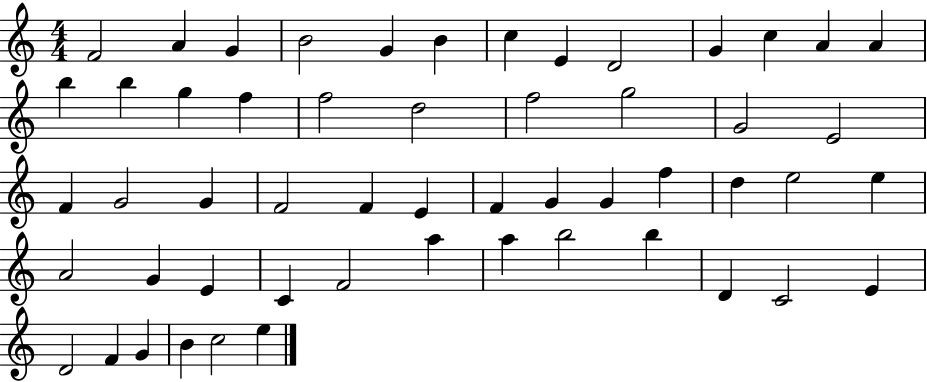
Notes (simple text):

F4/h A4/q G4/q B4/h G4/q B4/q C5/q E4/q D4/h G4/q C5/q A4/q A4/q B5/q B5/q G5/q F5/q F5/h D5/h F5/h G5/h G4/h E4/h F4/q G4/h G4/q F4/h F4/q E4/q F4/q G4/q G4/q F5/q D5/q E5/h E5/q A4/h G4/q E4/q C4/q F4/h A5/q A5/q B5/h B5/q D4/q C4/h E4/q D4/h F4/q G4/q B4/q C5/h E5/q